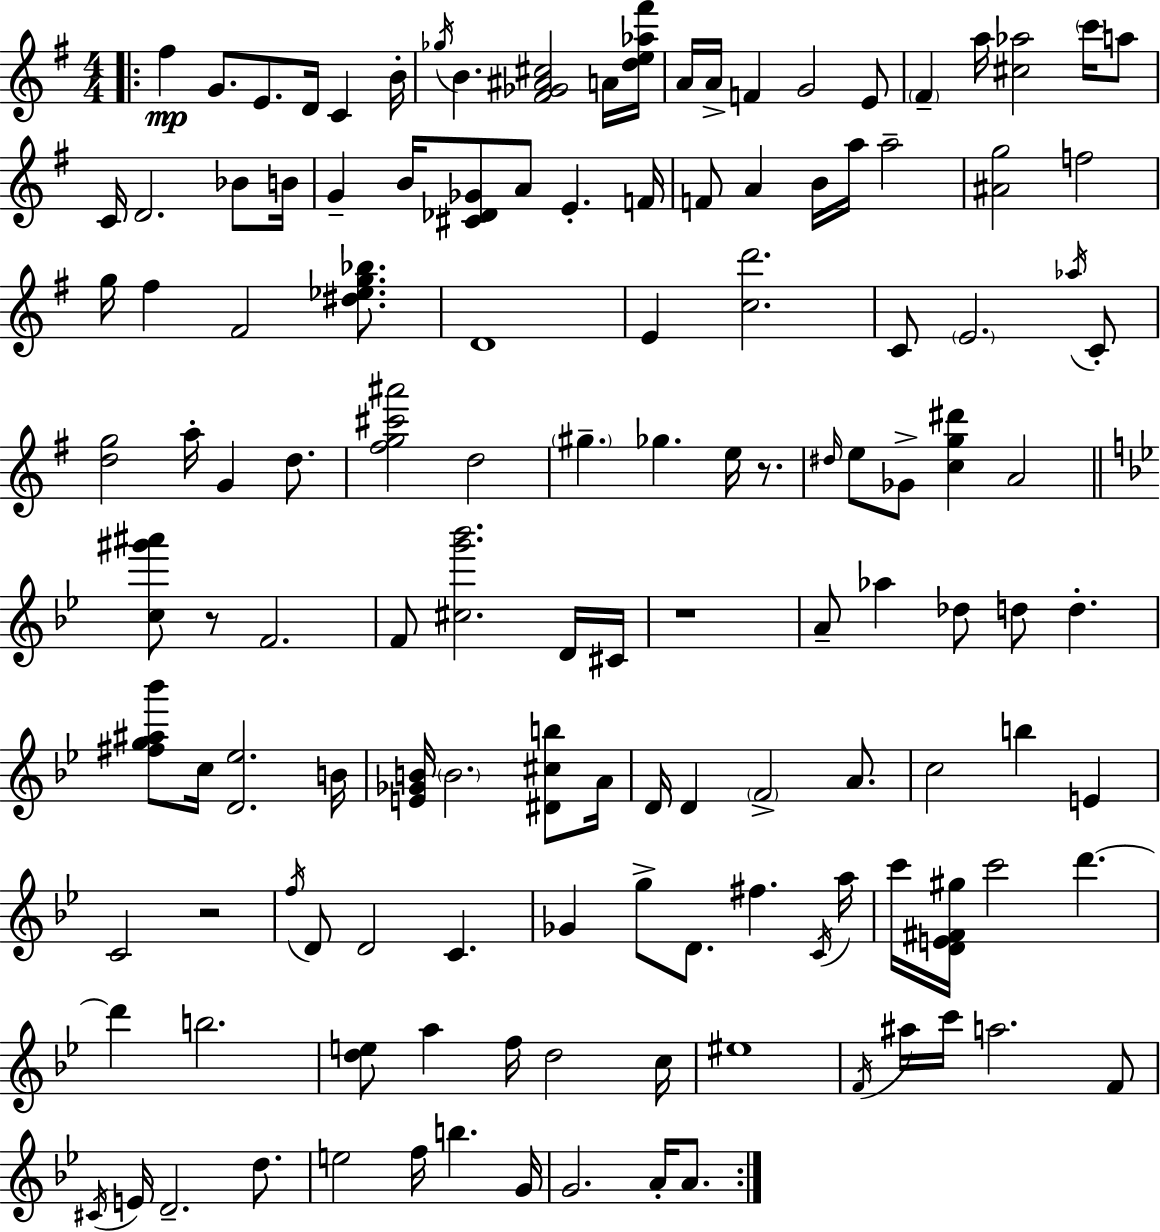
{
  \clef treble
  \numericTimeSignature
  \time 4/4
  \key e \minor
  \repeat volta 2 { \bar ".|:" fis''4\mp g'8. e'8. d'16 c'4 b'16-. | \acciaccatura { ges''16 } b'4. <fis' ges' ais' cis''>2 a'16 <d'' e'' aes'' fis'''>16 | a'16 a'16-> f'4 g'2 e'8 | \parenthesize fis'4-- a''16 <cis'' aes''>2 \parenthesize c'''16 a''8 | \break c'16 d'2. bes'8 b'16 | g'4-- b'16 <cis' des' ges'>8 a'8 e'4.-. f'16 | f'8 a'4 b'16 a''16 a''2-- | <ais' g''>2 f''2 | \break g''16 fis''4 fis'2 <dis'' ees'' g'' bes''>8. | d'1 | e'4 <c'' d'''>2. | c'8 \parenthesize e'2. \acciaccatura { aes''16 } c'8-. | \break <d'' g''>2 a''16-. g'4 d''8. | <fis'' g'' cis''' ais'''>2 d''2 | \parenthesize gis''4.-- ges''4. e''16 r8. | \grace { dis''16 } e''8 ges'8-> <c'' g'' dis'''>4 a'2 | \break \bar "||" \break \key bes \major <c'' gis''' ais'''>8 r8 f'2. | f'8 <cis'' g''' bes'''>2. d'16 cis'16 | r1 | a'8-- aes''4 des''8 d''8 d''4.-. | \break <fis'' g'' ais'' bes'''>8 c''16 <d' ees''>2. b'16 | <e' ges' b'>16 \parenthesize b'2. <dis' cis'' b''>8 a'16 | d'16 d'4 \parenthesize f'2-> a'8. | c''2 b''4 e'4 | \break c'2 r2 | \acciaccatura { f''16 } d'8 d'2 c'4. | ges'4 g''8-> d'8. fis''4. \acciaccatura { c'16 } a''16 | c'''16 <d' e' fis' gis''>16 c'''2 d'''4.~ | \break d'''4 b''2. | <d'' e''>8 a''4 f''16 d''2 c''16 | eis''1 | \acciaccatura { f'16 } ais''16 c'''16 a''2. f'8 | \break \acciaccatura { cis'16 } e'16 d'2.-- d''8. | e''2 f''16 b''4. g'16 | g'2. a'16-. a'8. | }
}